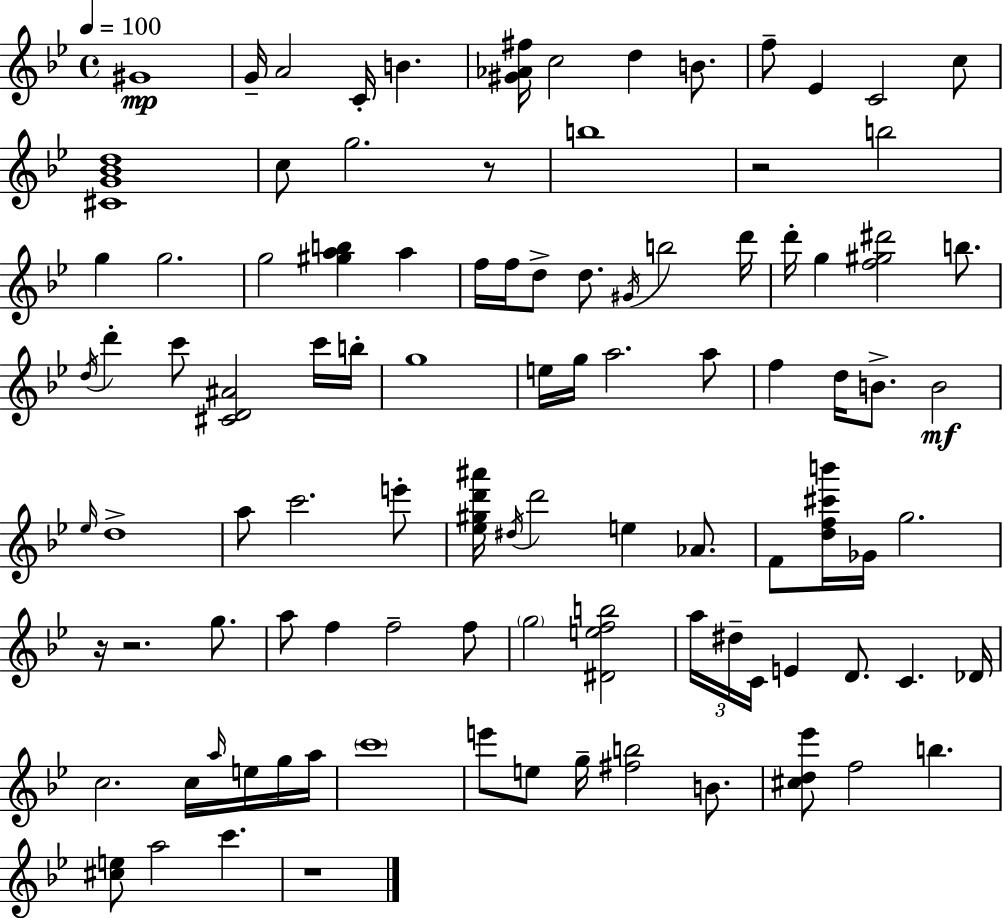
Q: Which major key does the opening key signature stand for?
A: Bb major